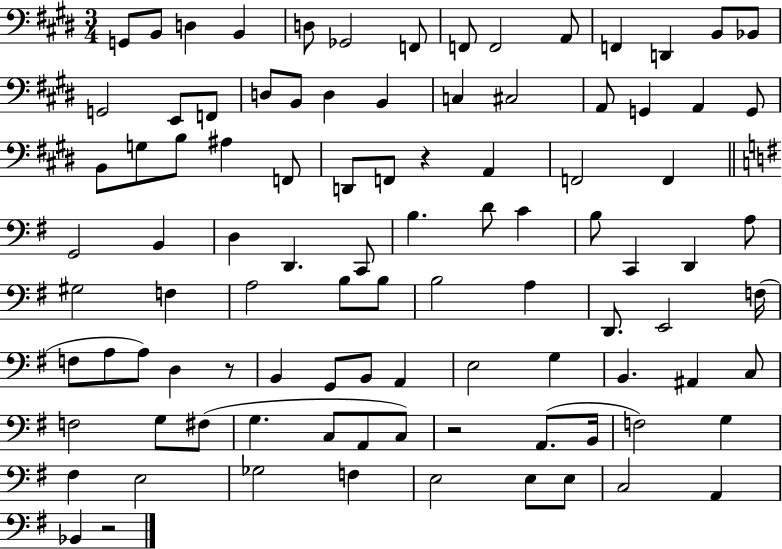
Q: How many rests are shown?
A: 4